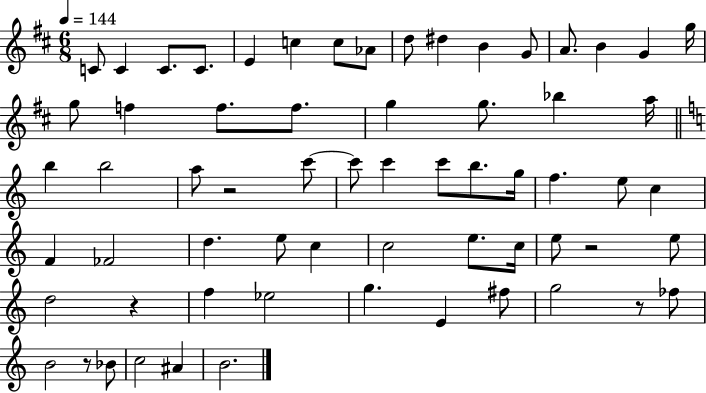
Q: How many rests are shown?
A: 5